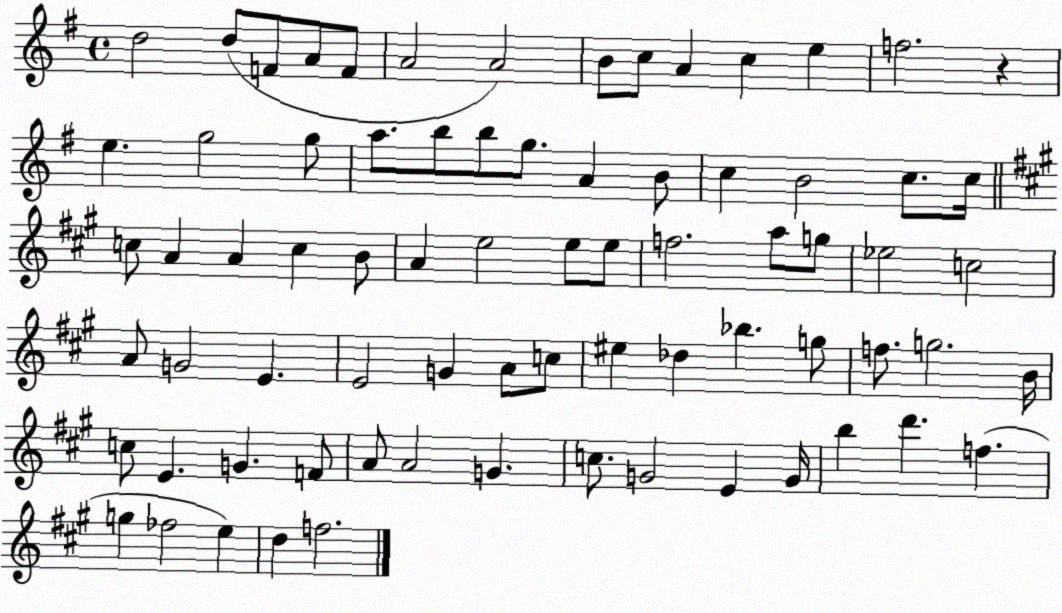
X:1
T:
M:C
L:1/8
K:G
d4 (d =F A =F | A4 A4) | B c A2 c2 e2 | =f6 z2 |
e3 g4 g | a3/2 b b g3/2 A2 B | c2 B4 c3/2 c/2 ||
K:A
=c A2 A2 =c2 B | A2 e4 e e | =f6 a =g | _e4 =c4 |
A =G4 E3 | E4 =G2 A =c | ^e2 _d2 _b3 =g | =f3/2 =g6 B/2 |
=c E3 =G3 =F | A A4 =G3 | =c3/2 =G4 E2 =G/2 | b2 d'3 (=f3 |
=g2 _f4 e2) | d2 =f6 |]